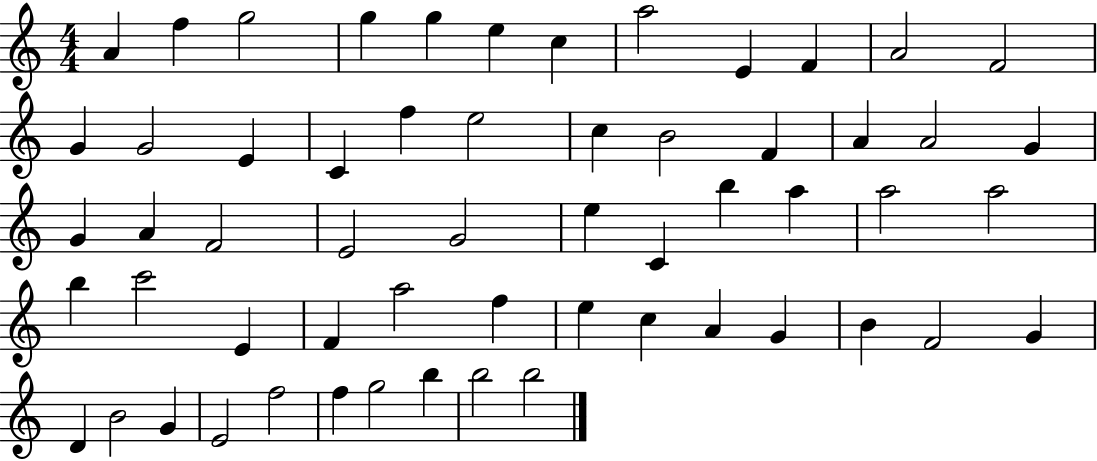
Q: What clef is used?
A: treble